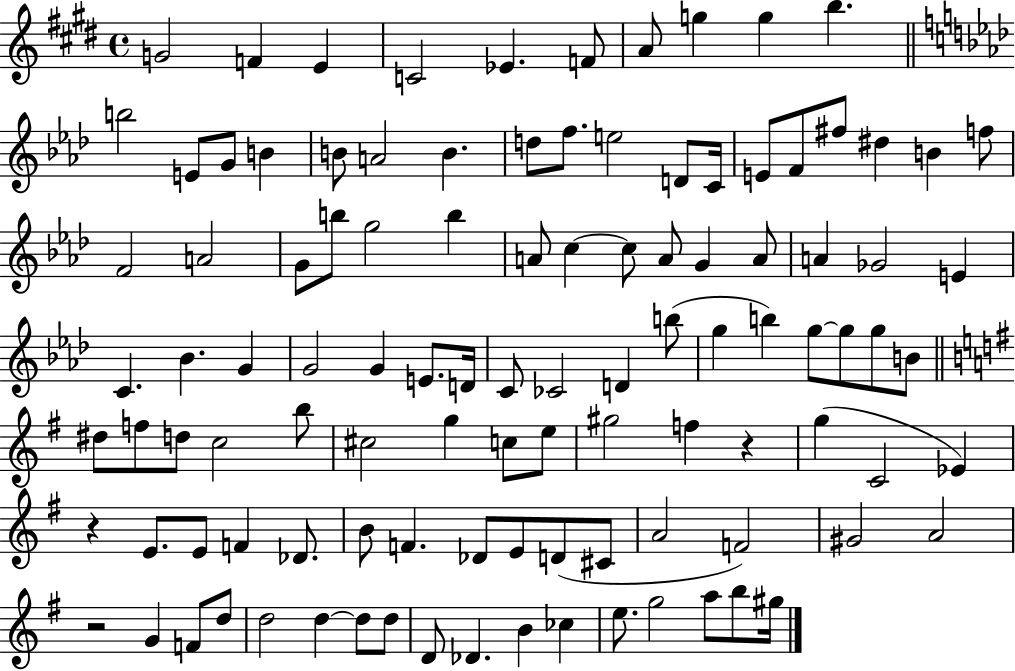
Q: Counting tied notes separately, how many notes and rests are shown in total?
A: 107